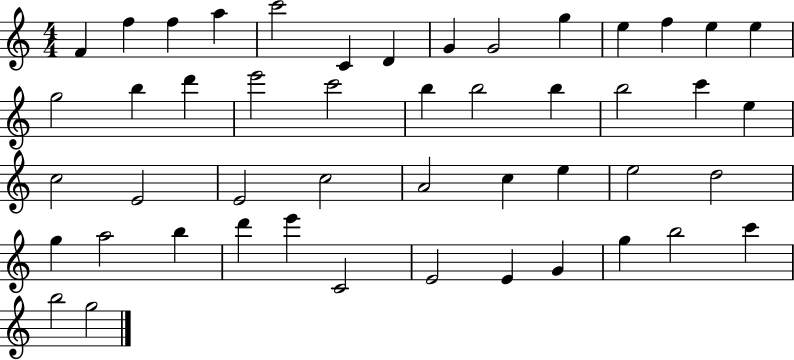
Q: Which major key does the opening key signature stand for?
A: C major